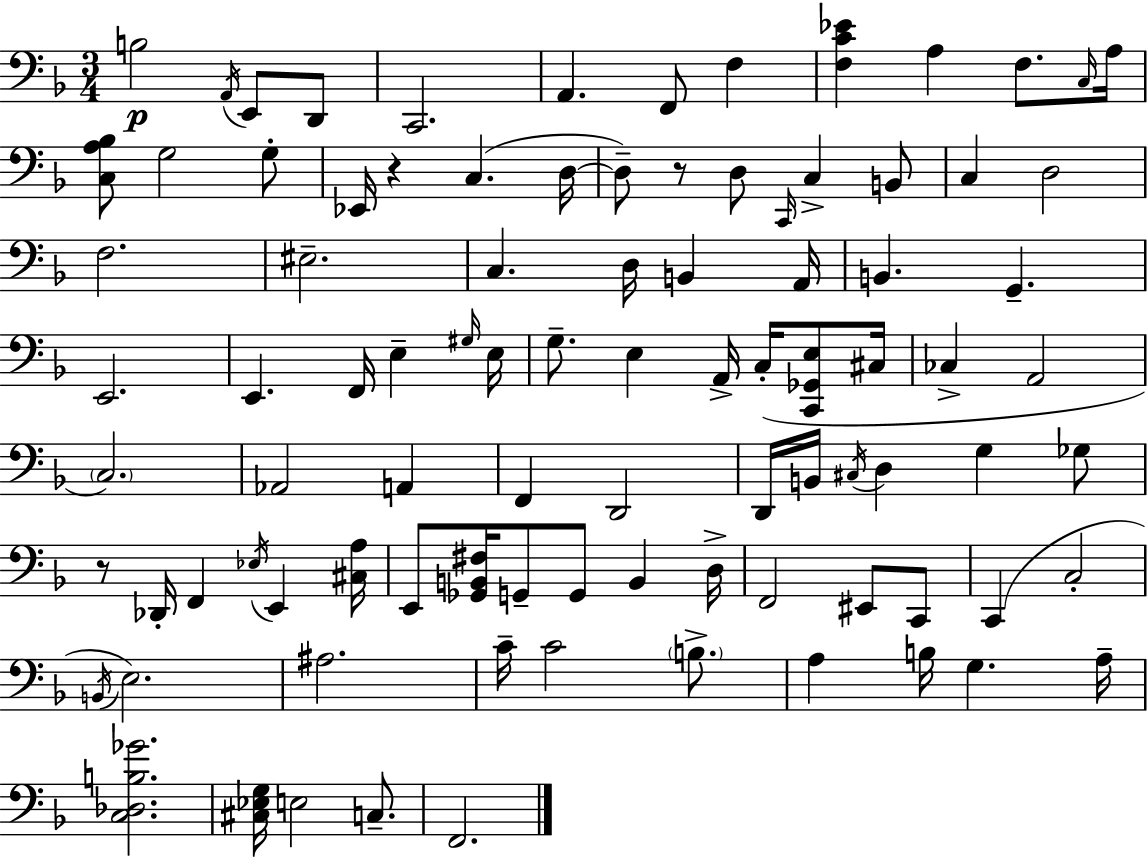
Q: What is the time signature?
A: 3/4